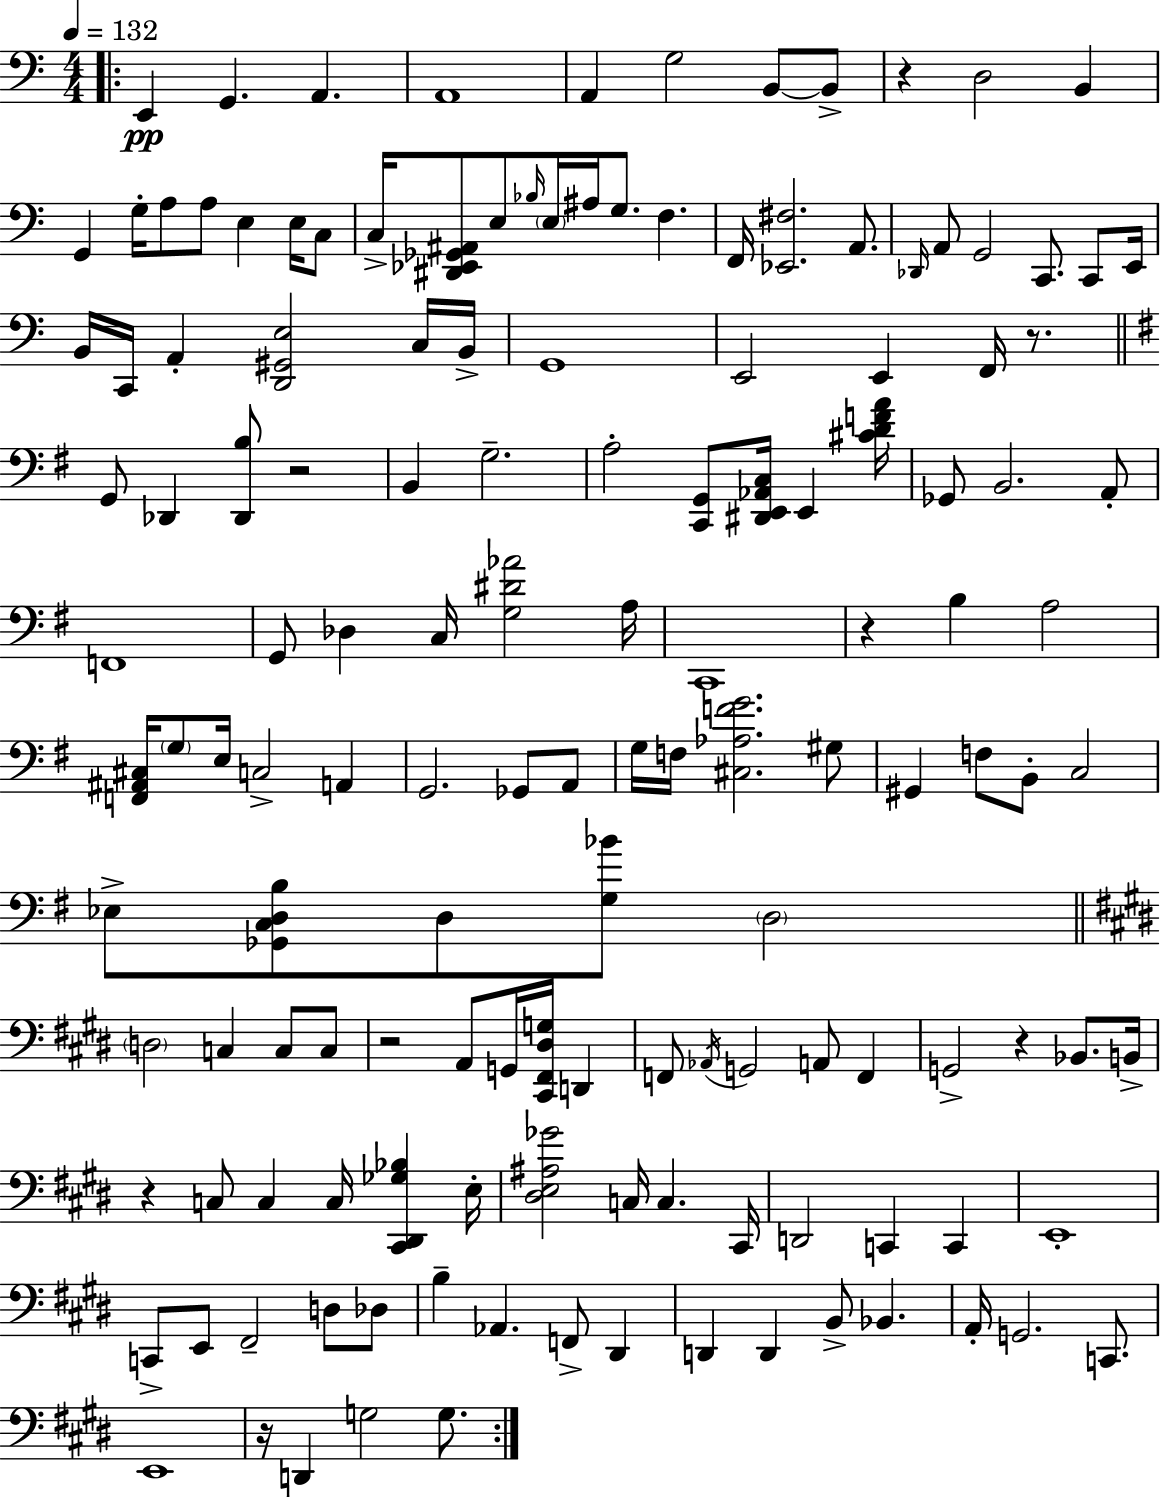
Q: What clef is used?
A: bass